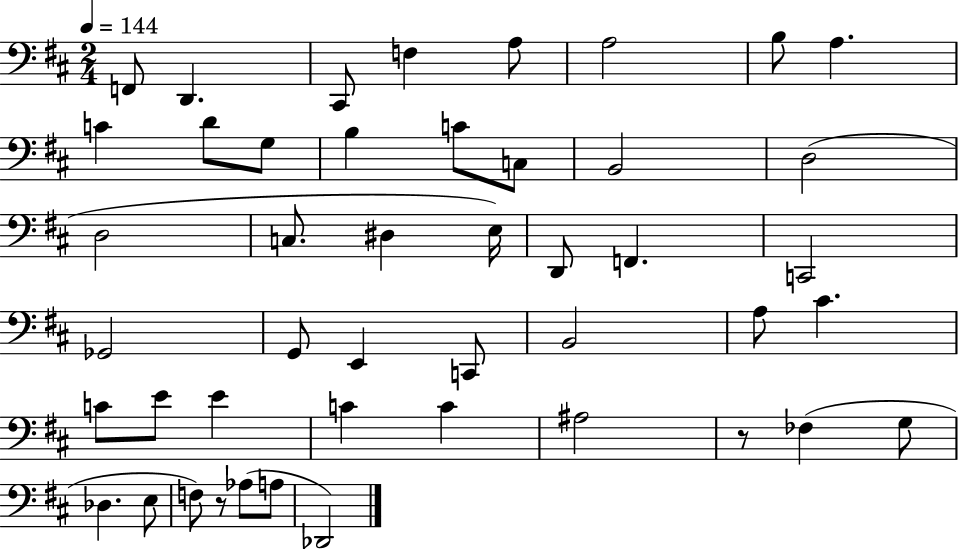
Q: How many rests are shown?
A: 2